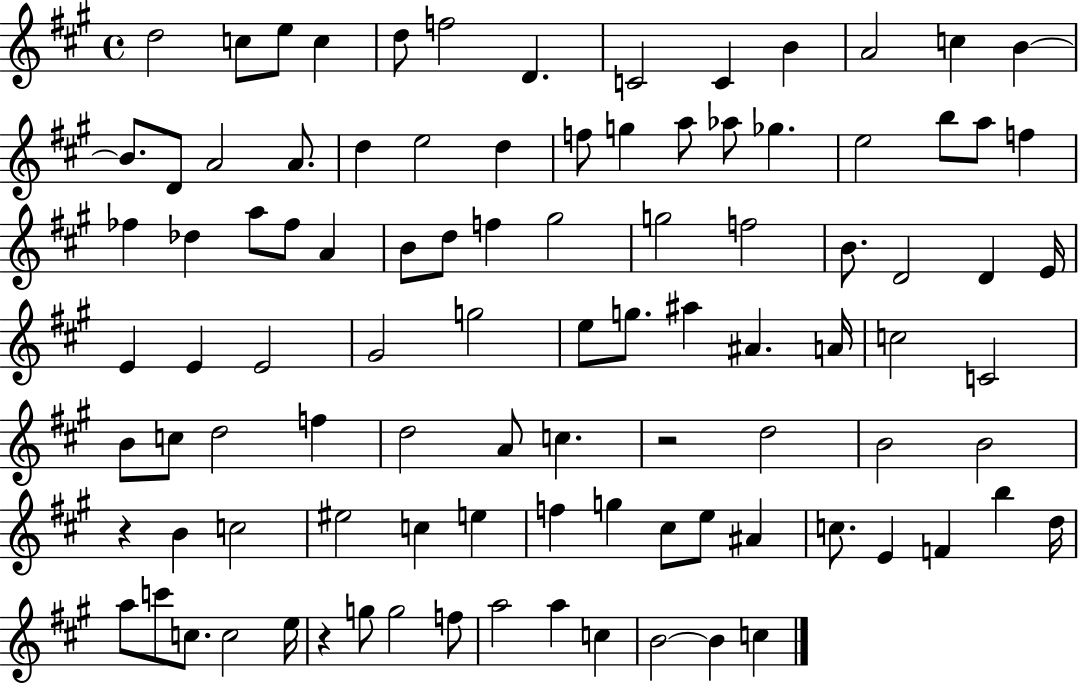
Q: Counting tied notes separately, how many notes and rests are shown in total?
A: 98